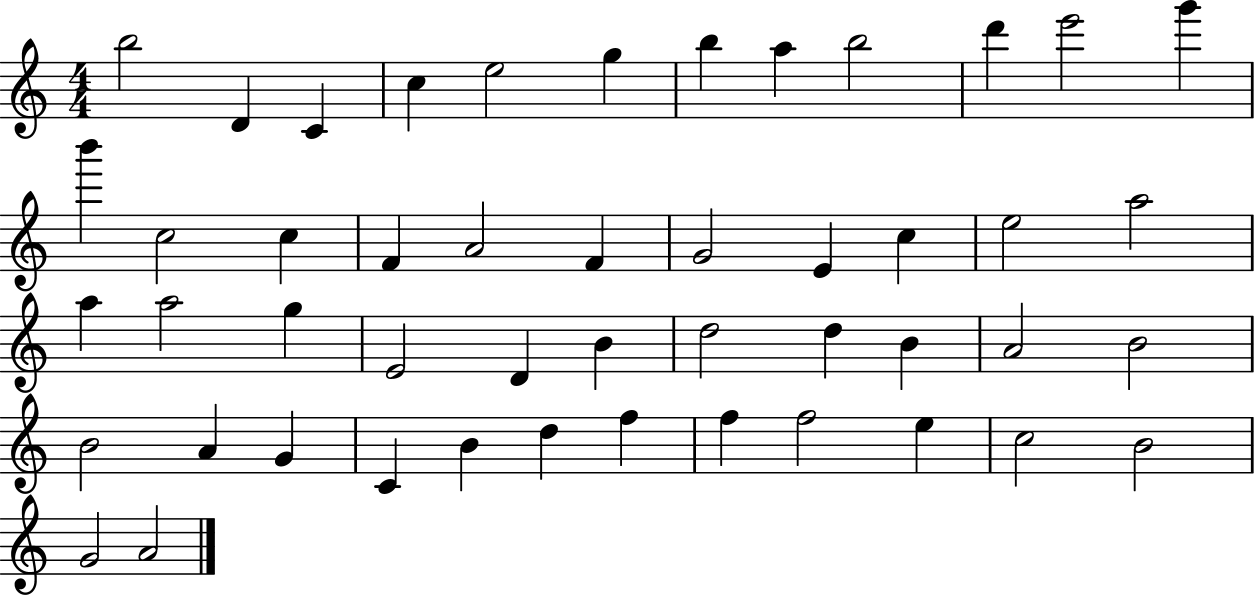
{
  \clef treble
  \numericTimeSignature
  \time 4/4
  \key c \major
  b''2 d'4 c'4 | c''4 e''2 g''4 | b''4 a''4 b''2 | d'''4 e'''2 g'''4 | \break b'''4 c''2 c''4 | f'4 a'2 f'4 | g'2 e'4 c''4 | e''2 a''2 | \break a''4 a''2 g''4 | e'2 d'4 b'4 | d''2 d''4 b'4 | a'2 b'2 | \break b'2 a'4 g'4 | c'4 b'4 d''4 f''4 | f''4 f''2 e''4 | c''2 b'2 | \break g'2 a'2 | \bar "|."
}